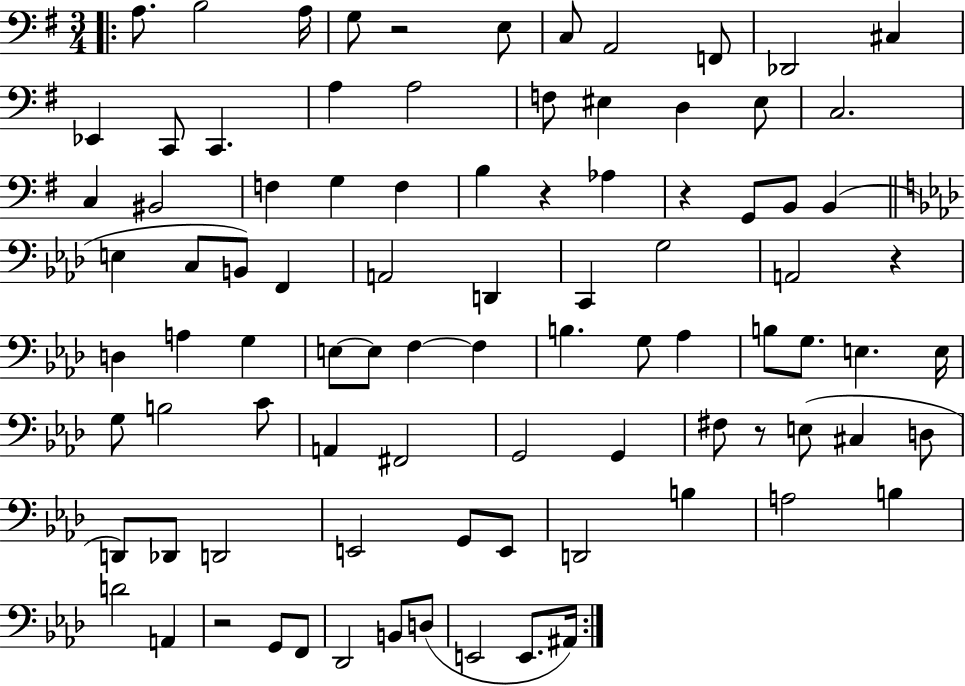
A3/e. B3/h A3/s G3/e R/h E3/e C3/e A2/h F2/e Db2/h C#3/q Eb2/q C2/e C2/q. A3/q A3/h F3/e E#3/q D3/q E#3/e C3/h. C3/q B#2/h F3/q G3/q F3/q B3/q R/q Ab3/q R/q G2/e B2/e B2/q E3/q C3/e B2/e F2/q A2/h D2/q C2/q G3/h A2/h R/q D3/q A3/q G3/q E3/e E3/e F3/q F3/q B3/q. G3/e Ab3/q B3/e G3/e. E3/q. E3/s G3/e B3/h C4/e A2/q F#2/h G2/h G2/q F#3/e R/e E3/e C#3/q D3/e D2/e Db2/e D2/h E2/h G2/e E2/e D2/h B3/q A3/h B3/q D4/h A2/q R/h G2/e F2/e Db2/h B2/e D3/e E2/h E2/e. A#2/s